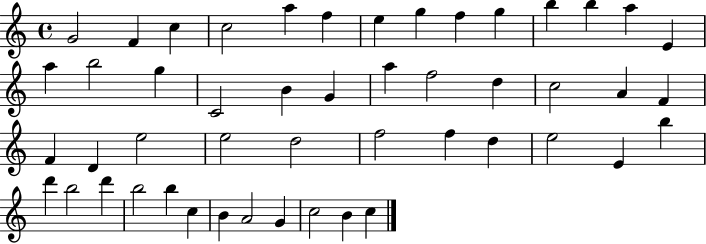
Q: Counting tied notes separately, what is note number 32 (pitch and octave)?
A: F5